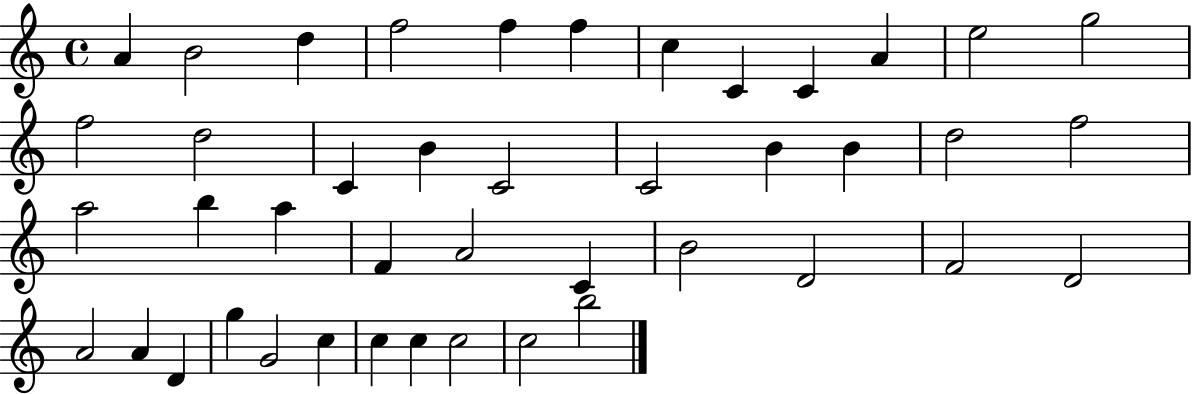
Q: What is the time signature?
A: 4/4